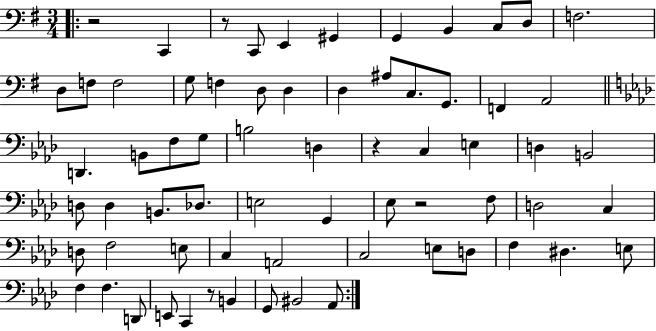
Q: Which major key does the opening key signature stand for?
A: G major